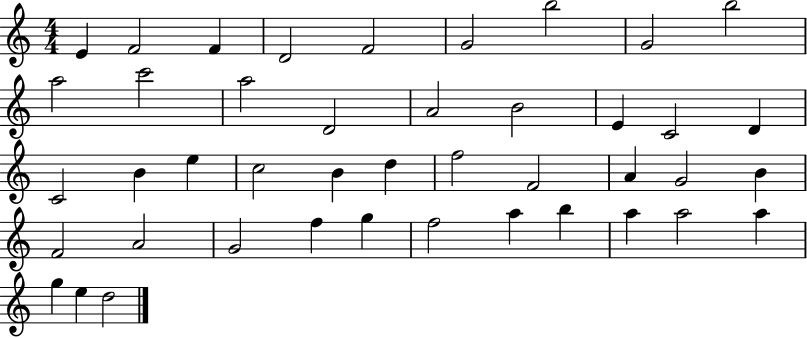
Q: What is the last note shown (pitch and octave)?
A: D5